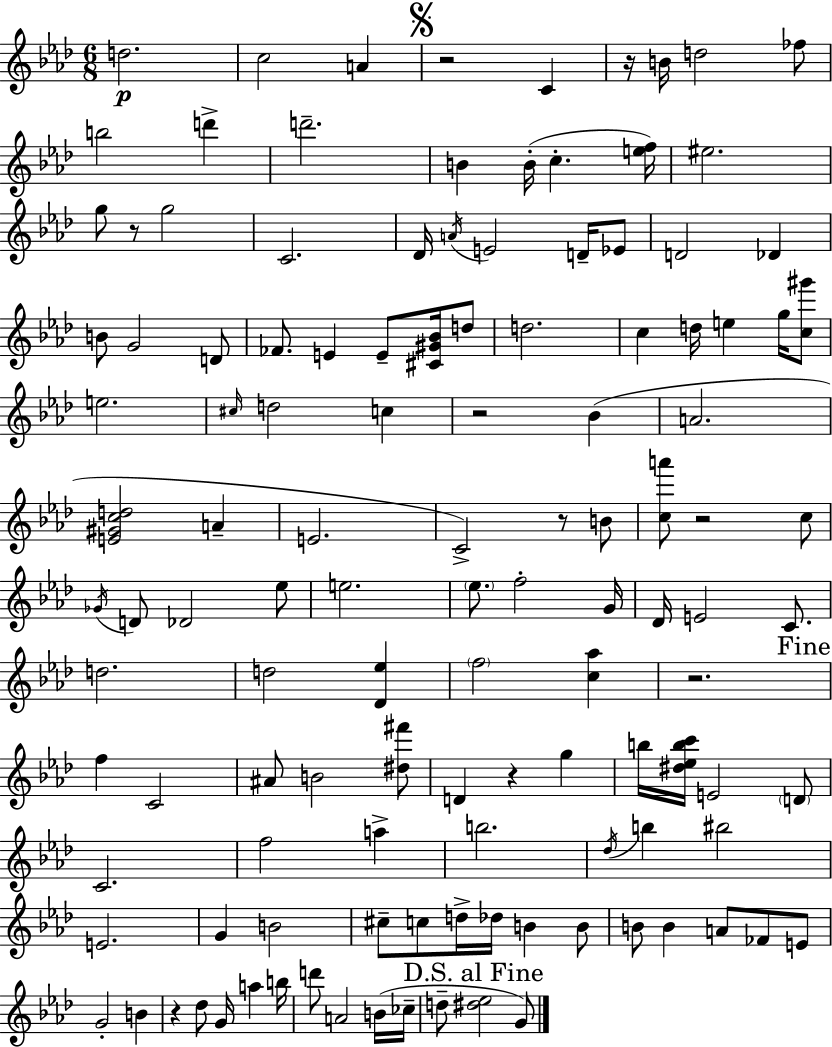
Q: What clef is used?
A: treble